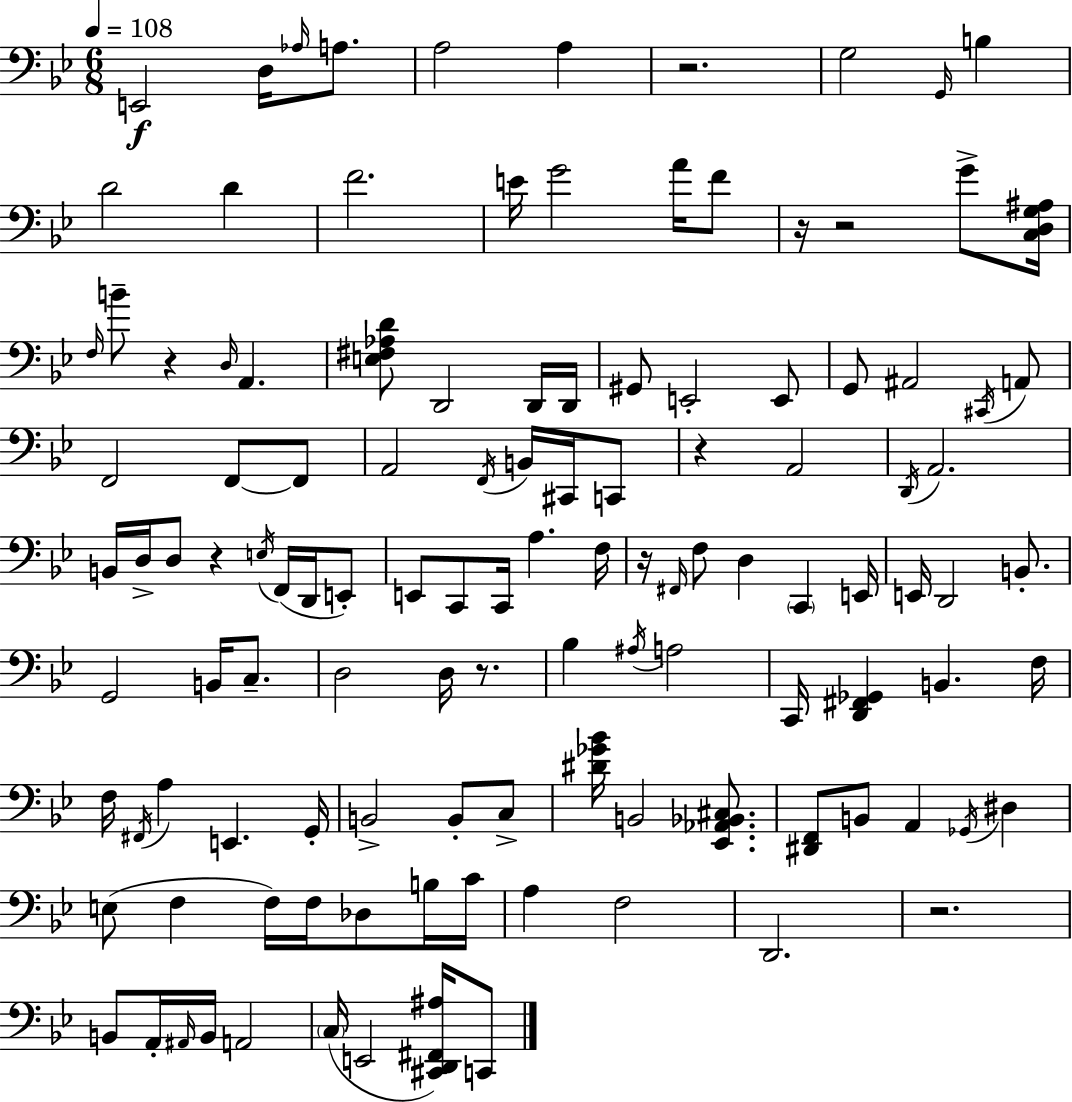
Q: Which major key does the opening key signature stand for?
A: Bb major